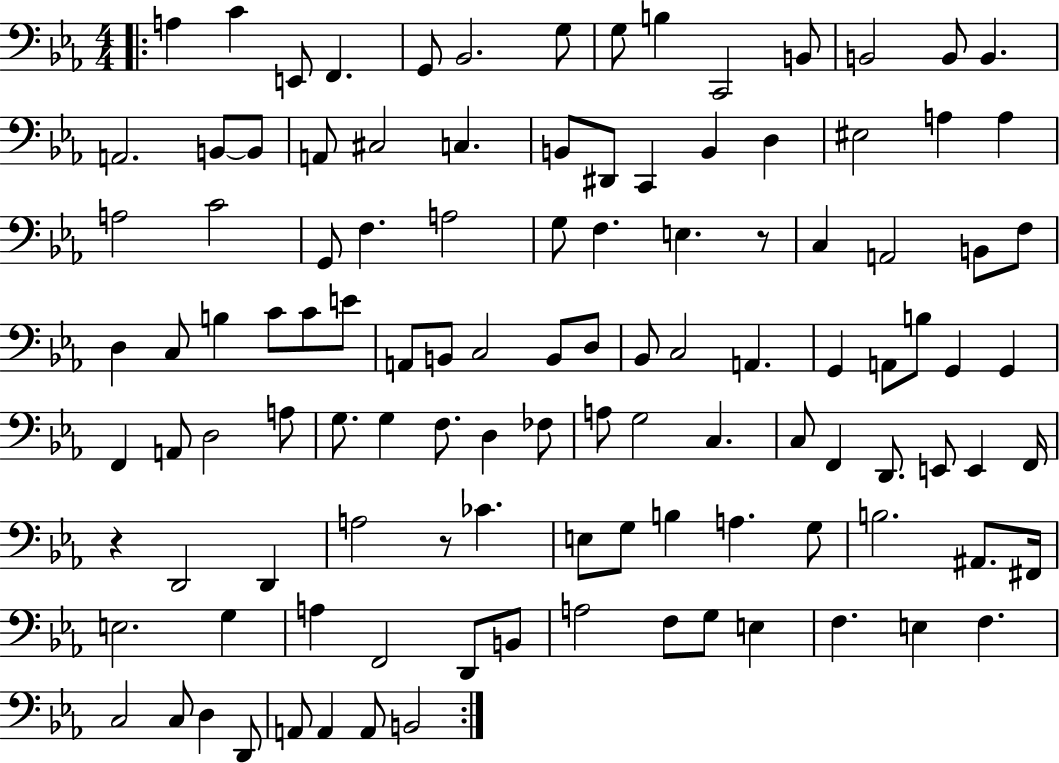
A3/q C4/q E2/e F2/q. G2/e Bb2/h. G3/e G3/e B3/q C2/h B2/e B2/h B2/e B2/q. A2/h. B2/e B2/e A2/e C#3/h C3/q. B2/e D#2/e C2/q B2/q D3/q E#3/h A3/q A3/q A3/h C4/h G2/e F3/q. A3/h G3/e F3/q. E3/q. R/e C3/q A2/h B2/e F3/e D3/q C3/e B3/q C4/e C4/e E4/e A2/e B2/e C3/h B2/e D3/e Bb2/e C3/h A2/q. G2/q A2/e B3/e G2/q G2/q F2/q A2/e D3/h A3/e G3/e. G3/q F3/e. D3/q Fb3/e A3/e G3/h C3/q. C3/e F2/q D2/e. E2/e E2/q F2/s R/q D2/h D2/q A3/h R/e Cb4/q. E3/e G3/e B3/q A3/q. G3/e B3/h. A#2/e. F#2/s E3/h. G3/q A3/q F2/h D2/e B2/e A3/h F3/e G3/e E3/q F3/q. E3/q F3/q. C3/h C3/e D3/q D2/e A2/e A2/q A2/e B2/h